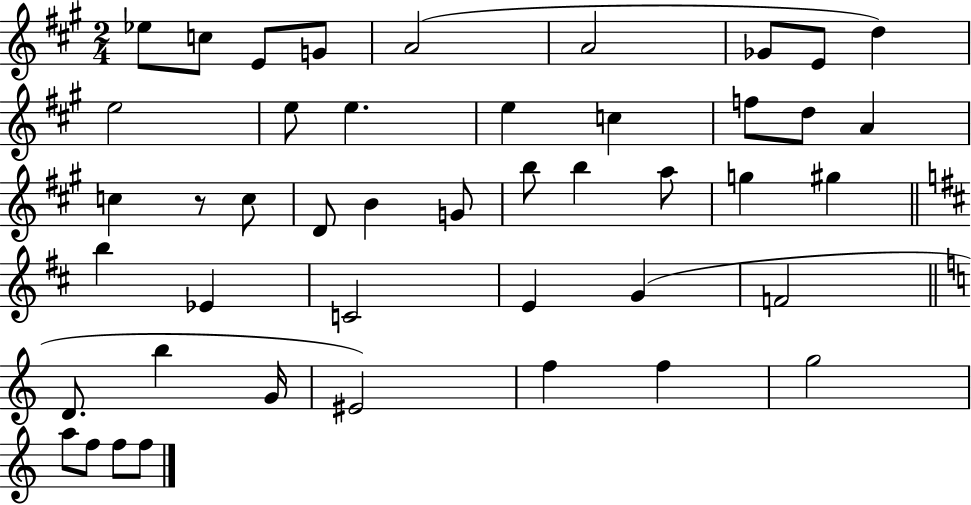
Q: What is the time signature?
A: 2/4